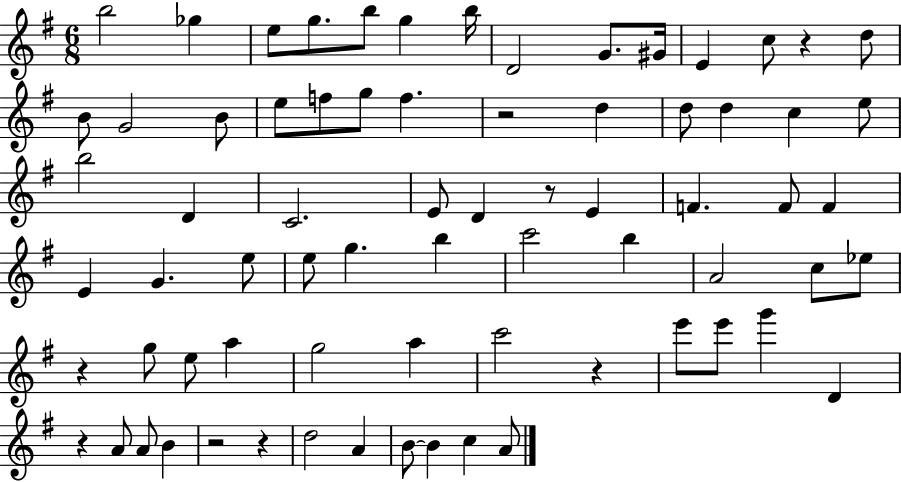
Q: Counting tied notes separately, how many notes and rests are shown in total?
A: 72